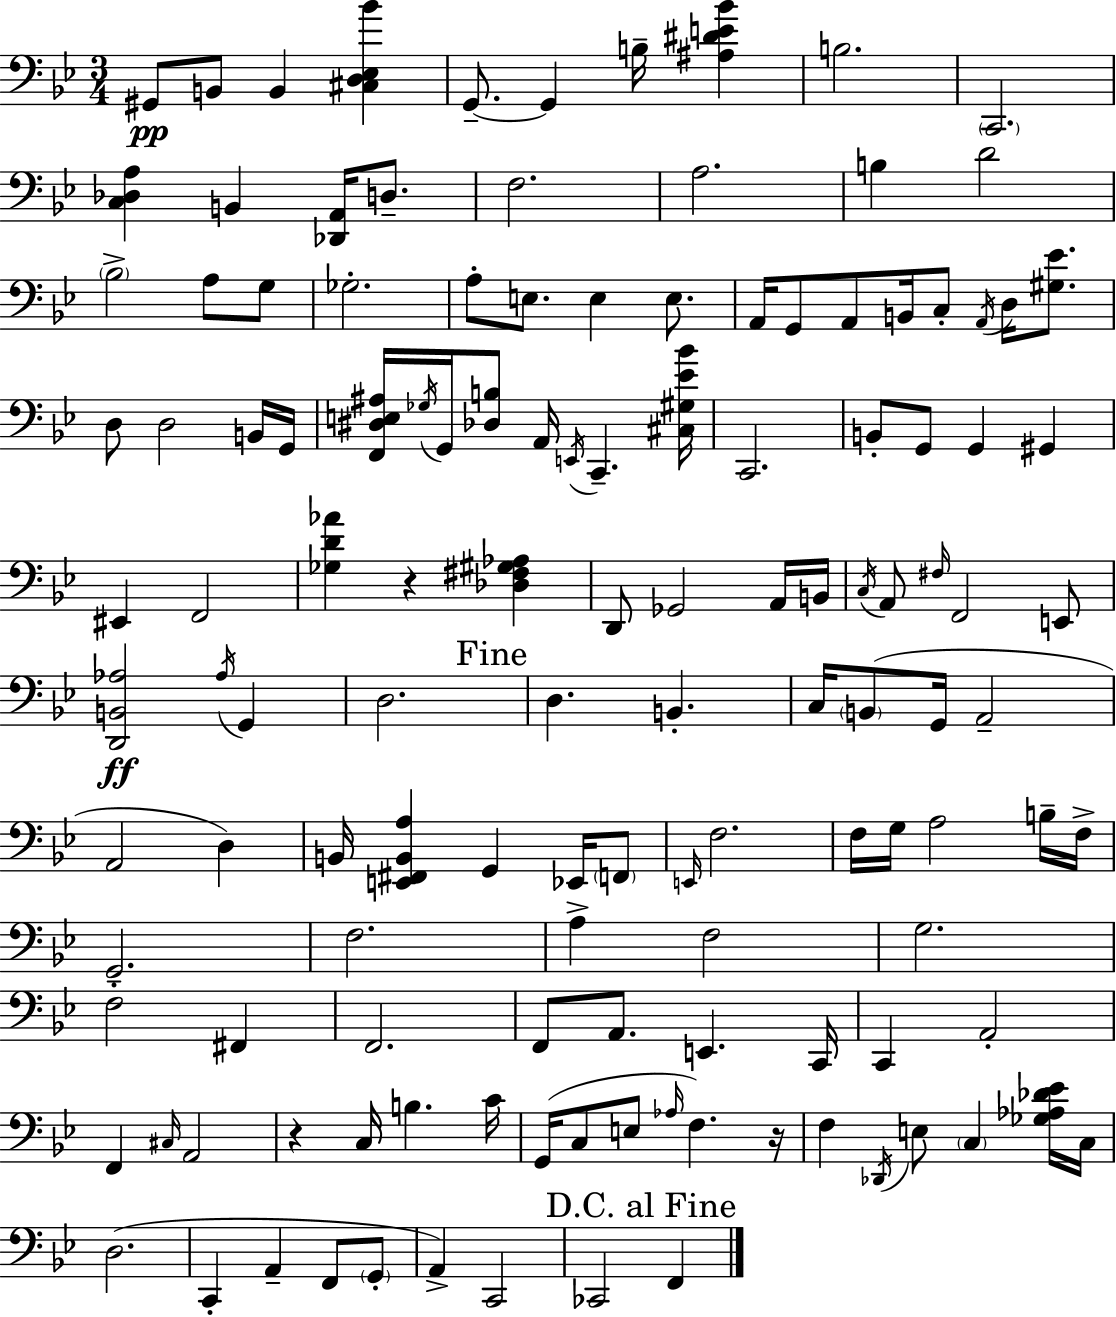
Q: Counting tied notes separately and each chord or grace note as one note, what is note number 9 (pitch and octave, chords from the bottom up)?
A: B3